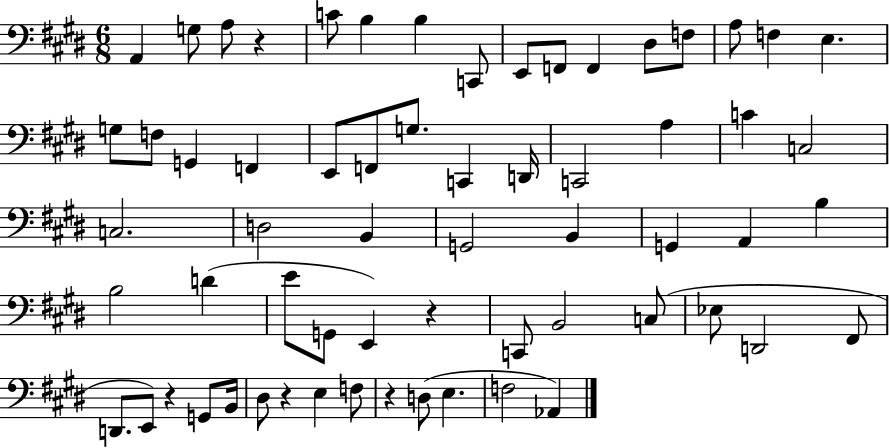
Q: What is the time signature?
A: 6/8